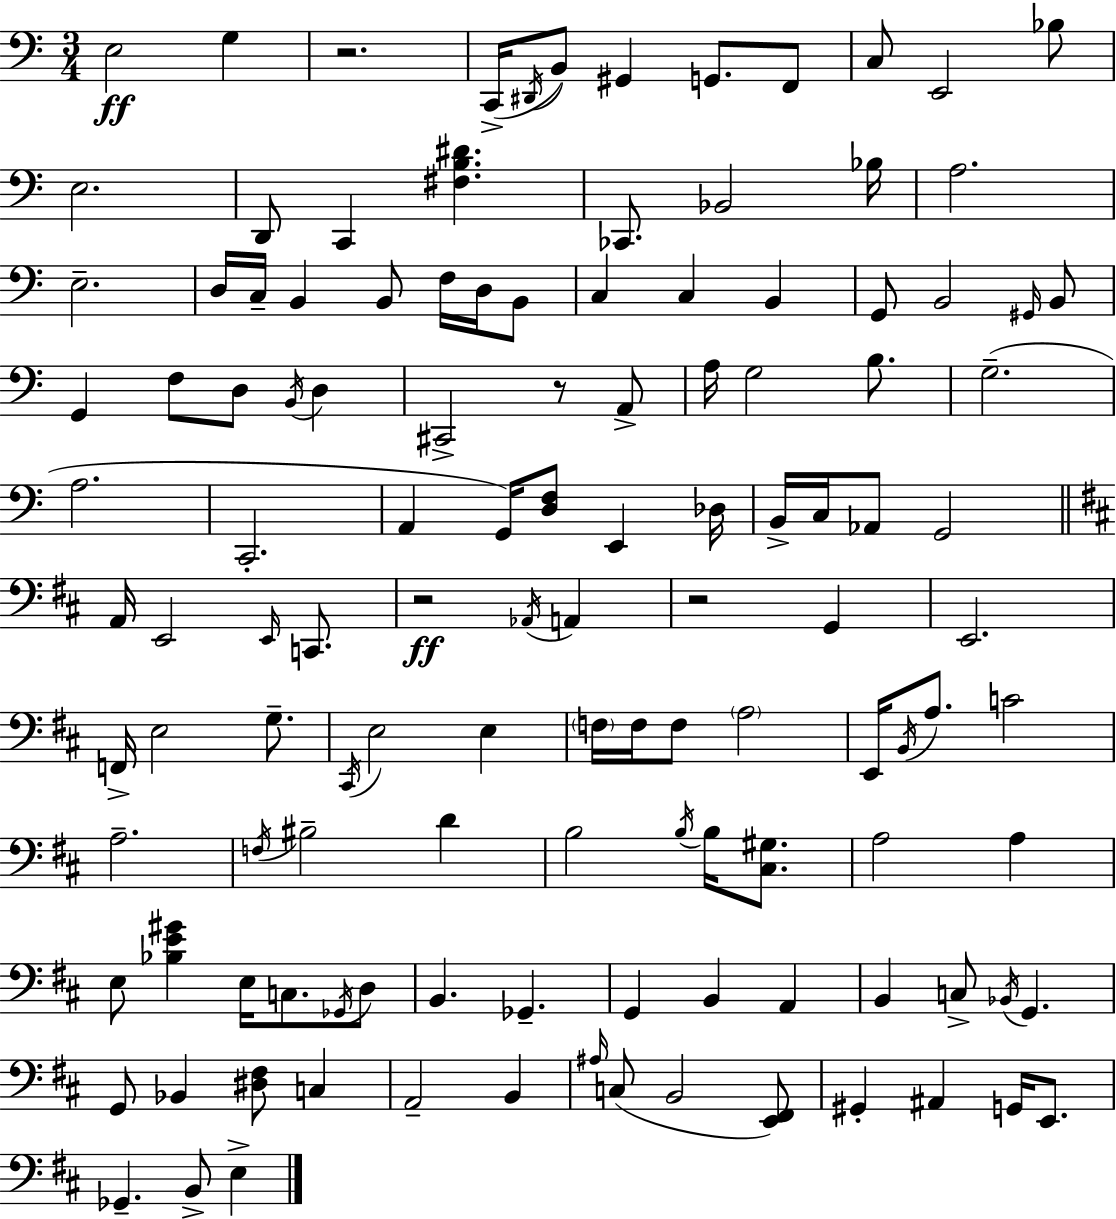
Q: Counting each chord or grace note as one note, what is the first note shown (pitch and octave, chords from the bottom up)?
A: E3